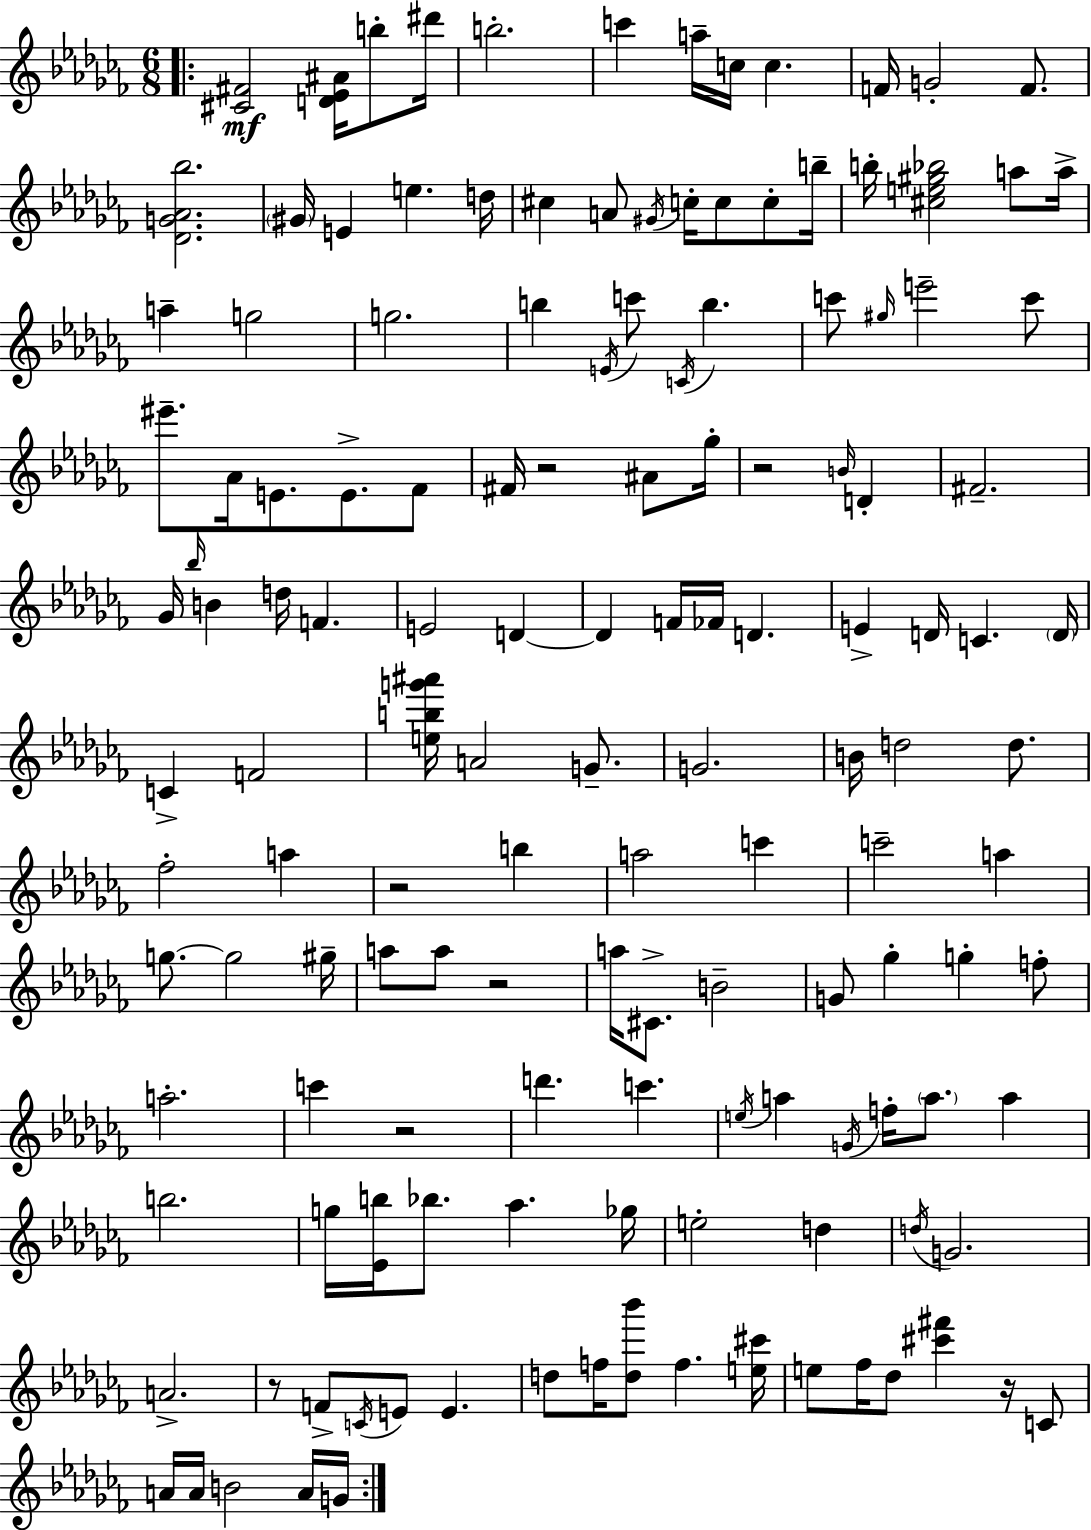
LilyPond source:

{
  \clef treble
  \numericTimeSignature
  \time 6/8
  \key aes \minor
  \repeat volta 2 { \bar ".|:" <cis' fis'>2\mf <d' ees' ais'>16 b''8-. dis'''16 | b''2.-. | c'''4 a''16-- c''16 c''4. | f'16 g'2-. f'8. | \break <des' g' aes' bes''>2. | \parenthesize gis'16 e'4 e''4. d''16 | cis''4 a'8 \acciaccatura { gis'16 } c''16-. c''8 c''8-. b''16-- | b''16-. <cis'' e'' gis'' bes''>2 a''8 a''16-> | \break a''4-- g''2 | g''2. | b''4 \acciaccatura { e'16 } c'''8 \acciaccatura { c'16 } b''4. | c'''8 \grace { gis''16 } e'''2-- c'''8 | \break eis'''8.-- aes'16 e'8. e'8.-> fes'8 | fis'16 r2 ais'8 ges''16-. | r2 \grace { b'16 } d'4-. | fis'2.-- | \break ges'16 \grace { bes''16 } b'4 d''16 f'4. | e'2 d'4~ | d'4 f'16 fes'16 d'4. | e'4-> d'16 c'4. \parenthesize d'16 | \break c'4-> f'2 | <e'' b'' g''' ais'''>16 a'2 g'8.-- | g'2. | b'16 d''2 d''8. | \break fes''2-. a''4 | r2 b''4 | a''2 c'''4 | c'''2-- a''4 | \break g''8.~ g''2 gis''16-- | a''8 a''8 r2 | a''16 cis'8.-> b'2-- | g'8 ges''4-. g''4-. f''8-. | \break a''2.-. | c'''4 r2 | d'''4. c'''4. | \acciaccatura { e''16 } a''4 \acciaccatura { g'16 } f''16-. \parenthesize a''8. a''4 | \break b''2. | g''16 <ees' b''>16 bes''8. aes''4. ges''16 | e''2-. d''4 | \acciaccatura { d''16 } g'2. | \break a'2.-> | r8 f'8-> \acciaccatura { c'16 } e'8 e'4. | d''8 f''16 <d'' bes'''>8 f''4. <e'' cis'''>16 | e''8 fes''16 des''8 <cis''' fis'''>4 r16 c'8 | \break a'16 a'16 b'2 a'16 g'16 | }
}